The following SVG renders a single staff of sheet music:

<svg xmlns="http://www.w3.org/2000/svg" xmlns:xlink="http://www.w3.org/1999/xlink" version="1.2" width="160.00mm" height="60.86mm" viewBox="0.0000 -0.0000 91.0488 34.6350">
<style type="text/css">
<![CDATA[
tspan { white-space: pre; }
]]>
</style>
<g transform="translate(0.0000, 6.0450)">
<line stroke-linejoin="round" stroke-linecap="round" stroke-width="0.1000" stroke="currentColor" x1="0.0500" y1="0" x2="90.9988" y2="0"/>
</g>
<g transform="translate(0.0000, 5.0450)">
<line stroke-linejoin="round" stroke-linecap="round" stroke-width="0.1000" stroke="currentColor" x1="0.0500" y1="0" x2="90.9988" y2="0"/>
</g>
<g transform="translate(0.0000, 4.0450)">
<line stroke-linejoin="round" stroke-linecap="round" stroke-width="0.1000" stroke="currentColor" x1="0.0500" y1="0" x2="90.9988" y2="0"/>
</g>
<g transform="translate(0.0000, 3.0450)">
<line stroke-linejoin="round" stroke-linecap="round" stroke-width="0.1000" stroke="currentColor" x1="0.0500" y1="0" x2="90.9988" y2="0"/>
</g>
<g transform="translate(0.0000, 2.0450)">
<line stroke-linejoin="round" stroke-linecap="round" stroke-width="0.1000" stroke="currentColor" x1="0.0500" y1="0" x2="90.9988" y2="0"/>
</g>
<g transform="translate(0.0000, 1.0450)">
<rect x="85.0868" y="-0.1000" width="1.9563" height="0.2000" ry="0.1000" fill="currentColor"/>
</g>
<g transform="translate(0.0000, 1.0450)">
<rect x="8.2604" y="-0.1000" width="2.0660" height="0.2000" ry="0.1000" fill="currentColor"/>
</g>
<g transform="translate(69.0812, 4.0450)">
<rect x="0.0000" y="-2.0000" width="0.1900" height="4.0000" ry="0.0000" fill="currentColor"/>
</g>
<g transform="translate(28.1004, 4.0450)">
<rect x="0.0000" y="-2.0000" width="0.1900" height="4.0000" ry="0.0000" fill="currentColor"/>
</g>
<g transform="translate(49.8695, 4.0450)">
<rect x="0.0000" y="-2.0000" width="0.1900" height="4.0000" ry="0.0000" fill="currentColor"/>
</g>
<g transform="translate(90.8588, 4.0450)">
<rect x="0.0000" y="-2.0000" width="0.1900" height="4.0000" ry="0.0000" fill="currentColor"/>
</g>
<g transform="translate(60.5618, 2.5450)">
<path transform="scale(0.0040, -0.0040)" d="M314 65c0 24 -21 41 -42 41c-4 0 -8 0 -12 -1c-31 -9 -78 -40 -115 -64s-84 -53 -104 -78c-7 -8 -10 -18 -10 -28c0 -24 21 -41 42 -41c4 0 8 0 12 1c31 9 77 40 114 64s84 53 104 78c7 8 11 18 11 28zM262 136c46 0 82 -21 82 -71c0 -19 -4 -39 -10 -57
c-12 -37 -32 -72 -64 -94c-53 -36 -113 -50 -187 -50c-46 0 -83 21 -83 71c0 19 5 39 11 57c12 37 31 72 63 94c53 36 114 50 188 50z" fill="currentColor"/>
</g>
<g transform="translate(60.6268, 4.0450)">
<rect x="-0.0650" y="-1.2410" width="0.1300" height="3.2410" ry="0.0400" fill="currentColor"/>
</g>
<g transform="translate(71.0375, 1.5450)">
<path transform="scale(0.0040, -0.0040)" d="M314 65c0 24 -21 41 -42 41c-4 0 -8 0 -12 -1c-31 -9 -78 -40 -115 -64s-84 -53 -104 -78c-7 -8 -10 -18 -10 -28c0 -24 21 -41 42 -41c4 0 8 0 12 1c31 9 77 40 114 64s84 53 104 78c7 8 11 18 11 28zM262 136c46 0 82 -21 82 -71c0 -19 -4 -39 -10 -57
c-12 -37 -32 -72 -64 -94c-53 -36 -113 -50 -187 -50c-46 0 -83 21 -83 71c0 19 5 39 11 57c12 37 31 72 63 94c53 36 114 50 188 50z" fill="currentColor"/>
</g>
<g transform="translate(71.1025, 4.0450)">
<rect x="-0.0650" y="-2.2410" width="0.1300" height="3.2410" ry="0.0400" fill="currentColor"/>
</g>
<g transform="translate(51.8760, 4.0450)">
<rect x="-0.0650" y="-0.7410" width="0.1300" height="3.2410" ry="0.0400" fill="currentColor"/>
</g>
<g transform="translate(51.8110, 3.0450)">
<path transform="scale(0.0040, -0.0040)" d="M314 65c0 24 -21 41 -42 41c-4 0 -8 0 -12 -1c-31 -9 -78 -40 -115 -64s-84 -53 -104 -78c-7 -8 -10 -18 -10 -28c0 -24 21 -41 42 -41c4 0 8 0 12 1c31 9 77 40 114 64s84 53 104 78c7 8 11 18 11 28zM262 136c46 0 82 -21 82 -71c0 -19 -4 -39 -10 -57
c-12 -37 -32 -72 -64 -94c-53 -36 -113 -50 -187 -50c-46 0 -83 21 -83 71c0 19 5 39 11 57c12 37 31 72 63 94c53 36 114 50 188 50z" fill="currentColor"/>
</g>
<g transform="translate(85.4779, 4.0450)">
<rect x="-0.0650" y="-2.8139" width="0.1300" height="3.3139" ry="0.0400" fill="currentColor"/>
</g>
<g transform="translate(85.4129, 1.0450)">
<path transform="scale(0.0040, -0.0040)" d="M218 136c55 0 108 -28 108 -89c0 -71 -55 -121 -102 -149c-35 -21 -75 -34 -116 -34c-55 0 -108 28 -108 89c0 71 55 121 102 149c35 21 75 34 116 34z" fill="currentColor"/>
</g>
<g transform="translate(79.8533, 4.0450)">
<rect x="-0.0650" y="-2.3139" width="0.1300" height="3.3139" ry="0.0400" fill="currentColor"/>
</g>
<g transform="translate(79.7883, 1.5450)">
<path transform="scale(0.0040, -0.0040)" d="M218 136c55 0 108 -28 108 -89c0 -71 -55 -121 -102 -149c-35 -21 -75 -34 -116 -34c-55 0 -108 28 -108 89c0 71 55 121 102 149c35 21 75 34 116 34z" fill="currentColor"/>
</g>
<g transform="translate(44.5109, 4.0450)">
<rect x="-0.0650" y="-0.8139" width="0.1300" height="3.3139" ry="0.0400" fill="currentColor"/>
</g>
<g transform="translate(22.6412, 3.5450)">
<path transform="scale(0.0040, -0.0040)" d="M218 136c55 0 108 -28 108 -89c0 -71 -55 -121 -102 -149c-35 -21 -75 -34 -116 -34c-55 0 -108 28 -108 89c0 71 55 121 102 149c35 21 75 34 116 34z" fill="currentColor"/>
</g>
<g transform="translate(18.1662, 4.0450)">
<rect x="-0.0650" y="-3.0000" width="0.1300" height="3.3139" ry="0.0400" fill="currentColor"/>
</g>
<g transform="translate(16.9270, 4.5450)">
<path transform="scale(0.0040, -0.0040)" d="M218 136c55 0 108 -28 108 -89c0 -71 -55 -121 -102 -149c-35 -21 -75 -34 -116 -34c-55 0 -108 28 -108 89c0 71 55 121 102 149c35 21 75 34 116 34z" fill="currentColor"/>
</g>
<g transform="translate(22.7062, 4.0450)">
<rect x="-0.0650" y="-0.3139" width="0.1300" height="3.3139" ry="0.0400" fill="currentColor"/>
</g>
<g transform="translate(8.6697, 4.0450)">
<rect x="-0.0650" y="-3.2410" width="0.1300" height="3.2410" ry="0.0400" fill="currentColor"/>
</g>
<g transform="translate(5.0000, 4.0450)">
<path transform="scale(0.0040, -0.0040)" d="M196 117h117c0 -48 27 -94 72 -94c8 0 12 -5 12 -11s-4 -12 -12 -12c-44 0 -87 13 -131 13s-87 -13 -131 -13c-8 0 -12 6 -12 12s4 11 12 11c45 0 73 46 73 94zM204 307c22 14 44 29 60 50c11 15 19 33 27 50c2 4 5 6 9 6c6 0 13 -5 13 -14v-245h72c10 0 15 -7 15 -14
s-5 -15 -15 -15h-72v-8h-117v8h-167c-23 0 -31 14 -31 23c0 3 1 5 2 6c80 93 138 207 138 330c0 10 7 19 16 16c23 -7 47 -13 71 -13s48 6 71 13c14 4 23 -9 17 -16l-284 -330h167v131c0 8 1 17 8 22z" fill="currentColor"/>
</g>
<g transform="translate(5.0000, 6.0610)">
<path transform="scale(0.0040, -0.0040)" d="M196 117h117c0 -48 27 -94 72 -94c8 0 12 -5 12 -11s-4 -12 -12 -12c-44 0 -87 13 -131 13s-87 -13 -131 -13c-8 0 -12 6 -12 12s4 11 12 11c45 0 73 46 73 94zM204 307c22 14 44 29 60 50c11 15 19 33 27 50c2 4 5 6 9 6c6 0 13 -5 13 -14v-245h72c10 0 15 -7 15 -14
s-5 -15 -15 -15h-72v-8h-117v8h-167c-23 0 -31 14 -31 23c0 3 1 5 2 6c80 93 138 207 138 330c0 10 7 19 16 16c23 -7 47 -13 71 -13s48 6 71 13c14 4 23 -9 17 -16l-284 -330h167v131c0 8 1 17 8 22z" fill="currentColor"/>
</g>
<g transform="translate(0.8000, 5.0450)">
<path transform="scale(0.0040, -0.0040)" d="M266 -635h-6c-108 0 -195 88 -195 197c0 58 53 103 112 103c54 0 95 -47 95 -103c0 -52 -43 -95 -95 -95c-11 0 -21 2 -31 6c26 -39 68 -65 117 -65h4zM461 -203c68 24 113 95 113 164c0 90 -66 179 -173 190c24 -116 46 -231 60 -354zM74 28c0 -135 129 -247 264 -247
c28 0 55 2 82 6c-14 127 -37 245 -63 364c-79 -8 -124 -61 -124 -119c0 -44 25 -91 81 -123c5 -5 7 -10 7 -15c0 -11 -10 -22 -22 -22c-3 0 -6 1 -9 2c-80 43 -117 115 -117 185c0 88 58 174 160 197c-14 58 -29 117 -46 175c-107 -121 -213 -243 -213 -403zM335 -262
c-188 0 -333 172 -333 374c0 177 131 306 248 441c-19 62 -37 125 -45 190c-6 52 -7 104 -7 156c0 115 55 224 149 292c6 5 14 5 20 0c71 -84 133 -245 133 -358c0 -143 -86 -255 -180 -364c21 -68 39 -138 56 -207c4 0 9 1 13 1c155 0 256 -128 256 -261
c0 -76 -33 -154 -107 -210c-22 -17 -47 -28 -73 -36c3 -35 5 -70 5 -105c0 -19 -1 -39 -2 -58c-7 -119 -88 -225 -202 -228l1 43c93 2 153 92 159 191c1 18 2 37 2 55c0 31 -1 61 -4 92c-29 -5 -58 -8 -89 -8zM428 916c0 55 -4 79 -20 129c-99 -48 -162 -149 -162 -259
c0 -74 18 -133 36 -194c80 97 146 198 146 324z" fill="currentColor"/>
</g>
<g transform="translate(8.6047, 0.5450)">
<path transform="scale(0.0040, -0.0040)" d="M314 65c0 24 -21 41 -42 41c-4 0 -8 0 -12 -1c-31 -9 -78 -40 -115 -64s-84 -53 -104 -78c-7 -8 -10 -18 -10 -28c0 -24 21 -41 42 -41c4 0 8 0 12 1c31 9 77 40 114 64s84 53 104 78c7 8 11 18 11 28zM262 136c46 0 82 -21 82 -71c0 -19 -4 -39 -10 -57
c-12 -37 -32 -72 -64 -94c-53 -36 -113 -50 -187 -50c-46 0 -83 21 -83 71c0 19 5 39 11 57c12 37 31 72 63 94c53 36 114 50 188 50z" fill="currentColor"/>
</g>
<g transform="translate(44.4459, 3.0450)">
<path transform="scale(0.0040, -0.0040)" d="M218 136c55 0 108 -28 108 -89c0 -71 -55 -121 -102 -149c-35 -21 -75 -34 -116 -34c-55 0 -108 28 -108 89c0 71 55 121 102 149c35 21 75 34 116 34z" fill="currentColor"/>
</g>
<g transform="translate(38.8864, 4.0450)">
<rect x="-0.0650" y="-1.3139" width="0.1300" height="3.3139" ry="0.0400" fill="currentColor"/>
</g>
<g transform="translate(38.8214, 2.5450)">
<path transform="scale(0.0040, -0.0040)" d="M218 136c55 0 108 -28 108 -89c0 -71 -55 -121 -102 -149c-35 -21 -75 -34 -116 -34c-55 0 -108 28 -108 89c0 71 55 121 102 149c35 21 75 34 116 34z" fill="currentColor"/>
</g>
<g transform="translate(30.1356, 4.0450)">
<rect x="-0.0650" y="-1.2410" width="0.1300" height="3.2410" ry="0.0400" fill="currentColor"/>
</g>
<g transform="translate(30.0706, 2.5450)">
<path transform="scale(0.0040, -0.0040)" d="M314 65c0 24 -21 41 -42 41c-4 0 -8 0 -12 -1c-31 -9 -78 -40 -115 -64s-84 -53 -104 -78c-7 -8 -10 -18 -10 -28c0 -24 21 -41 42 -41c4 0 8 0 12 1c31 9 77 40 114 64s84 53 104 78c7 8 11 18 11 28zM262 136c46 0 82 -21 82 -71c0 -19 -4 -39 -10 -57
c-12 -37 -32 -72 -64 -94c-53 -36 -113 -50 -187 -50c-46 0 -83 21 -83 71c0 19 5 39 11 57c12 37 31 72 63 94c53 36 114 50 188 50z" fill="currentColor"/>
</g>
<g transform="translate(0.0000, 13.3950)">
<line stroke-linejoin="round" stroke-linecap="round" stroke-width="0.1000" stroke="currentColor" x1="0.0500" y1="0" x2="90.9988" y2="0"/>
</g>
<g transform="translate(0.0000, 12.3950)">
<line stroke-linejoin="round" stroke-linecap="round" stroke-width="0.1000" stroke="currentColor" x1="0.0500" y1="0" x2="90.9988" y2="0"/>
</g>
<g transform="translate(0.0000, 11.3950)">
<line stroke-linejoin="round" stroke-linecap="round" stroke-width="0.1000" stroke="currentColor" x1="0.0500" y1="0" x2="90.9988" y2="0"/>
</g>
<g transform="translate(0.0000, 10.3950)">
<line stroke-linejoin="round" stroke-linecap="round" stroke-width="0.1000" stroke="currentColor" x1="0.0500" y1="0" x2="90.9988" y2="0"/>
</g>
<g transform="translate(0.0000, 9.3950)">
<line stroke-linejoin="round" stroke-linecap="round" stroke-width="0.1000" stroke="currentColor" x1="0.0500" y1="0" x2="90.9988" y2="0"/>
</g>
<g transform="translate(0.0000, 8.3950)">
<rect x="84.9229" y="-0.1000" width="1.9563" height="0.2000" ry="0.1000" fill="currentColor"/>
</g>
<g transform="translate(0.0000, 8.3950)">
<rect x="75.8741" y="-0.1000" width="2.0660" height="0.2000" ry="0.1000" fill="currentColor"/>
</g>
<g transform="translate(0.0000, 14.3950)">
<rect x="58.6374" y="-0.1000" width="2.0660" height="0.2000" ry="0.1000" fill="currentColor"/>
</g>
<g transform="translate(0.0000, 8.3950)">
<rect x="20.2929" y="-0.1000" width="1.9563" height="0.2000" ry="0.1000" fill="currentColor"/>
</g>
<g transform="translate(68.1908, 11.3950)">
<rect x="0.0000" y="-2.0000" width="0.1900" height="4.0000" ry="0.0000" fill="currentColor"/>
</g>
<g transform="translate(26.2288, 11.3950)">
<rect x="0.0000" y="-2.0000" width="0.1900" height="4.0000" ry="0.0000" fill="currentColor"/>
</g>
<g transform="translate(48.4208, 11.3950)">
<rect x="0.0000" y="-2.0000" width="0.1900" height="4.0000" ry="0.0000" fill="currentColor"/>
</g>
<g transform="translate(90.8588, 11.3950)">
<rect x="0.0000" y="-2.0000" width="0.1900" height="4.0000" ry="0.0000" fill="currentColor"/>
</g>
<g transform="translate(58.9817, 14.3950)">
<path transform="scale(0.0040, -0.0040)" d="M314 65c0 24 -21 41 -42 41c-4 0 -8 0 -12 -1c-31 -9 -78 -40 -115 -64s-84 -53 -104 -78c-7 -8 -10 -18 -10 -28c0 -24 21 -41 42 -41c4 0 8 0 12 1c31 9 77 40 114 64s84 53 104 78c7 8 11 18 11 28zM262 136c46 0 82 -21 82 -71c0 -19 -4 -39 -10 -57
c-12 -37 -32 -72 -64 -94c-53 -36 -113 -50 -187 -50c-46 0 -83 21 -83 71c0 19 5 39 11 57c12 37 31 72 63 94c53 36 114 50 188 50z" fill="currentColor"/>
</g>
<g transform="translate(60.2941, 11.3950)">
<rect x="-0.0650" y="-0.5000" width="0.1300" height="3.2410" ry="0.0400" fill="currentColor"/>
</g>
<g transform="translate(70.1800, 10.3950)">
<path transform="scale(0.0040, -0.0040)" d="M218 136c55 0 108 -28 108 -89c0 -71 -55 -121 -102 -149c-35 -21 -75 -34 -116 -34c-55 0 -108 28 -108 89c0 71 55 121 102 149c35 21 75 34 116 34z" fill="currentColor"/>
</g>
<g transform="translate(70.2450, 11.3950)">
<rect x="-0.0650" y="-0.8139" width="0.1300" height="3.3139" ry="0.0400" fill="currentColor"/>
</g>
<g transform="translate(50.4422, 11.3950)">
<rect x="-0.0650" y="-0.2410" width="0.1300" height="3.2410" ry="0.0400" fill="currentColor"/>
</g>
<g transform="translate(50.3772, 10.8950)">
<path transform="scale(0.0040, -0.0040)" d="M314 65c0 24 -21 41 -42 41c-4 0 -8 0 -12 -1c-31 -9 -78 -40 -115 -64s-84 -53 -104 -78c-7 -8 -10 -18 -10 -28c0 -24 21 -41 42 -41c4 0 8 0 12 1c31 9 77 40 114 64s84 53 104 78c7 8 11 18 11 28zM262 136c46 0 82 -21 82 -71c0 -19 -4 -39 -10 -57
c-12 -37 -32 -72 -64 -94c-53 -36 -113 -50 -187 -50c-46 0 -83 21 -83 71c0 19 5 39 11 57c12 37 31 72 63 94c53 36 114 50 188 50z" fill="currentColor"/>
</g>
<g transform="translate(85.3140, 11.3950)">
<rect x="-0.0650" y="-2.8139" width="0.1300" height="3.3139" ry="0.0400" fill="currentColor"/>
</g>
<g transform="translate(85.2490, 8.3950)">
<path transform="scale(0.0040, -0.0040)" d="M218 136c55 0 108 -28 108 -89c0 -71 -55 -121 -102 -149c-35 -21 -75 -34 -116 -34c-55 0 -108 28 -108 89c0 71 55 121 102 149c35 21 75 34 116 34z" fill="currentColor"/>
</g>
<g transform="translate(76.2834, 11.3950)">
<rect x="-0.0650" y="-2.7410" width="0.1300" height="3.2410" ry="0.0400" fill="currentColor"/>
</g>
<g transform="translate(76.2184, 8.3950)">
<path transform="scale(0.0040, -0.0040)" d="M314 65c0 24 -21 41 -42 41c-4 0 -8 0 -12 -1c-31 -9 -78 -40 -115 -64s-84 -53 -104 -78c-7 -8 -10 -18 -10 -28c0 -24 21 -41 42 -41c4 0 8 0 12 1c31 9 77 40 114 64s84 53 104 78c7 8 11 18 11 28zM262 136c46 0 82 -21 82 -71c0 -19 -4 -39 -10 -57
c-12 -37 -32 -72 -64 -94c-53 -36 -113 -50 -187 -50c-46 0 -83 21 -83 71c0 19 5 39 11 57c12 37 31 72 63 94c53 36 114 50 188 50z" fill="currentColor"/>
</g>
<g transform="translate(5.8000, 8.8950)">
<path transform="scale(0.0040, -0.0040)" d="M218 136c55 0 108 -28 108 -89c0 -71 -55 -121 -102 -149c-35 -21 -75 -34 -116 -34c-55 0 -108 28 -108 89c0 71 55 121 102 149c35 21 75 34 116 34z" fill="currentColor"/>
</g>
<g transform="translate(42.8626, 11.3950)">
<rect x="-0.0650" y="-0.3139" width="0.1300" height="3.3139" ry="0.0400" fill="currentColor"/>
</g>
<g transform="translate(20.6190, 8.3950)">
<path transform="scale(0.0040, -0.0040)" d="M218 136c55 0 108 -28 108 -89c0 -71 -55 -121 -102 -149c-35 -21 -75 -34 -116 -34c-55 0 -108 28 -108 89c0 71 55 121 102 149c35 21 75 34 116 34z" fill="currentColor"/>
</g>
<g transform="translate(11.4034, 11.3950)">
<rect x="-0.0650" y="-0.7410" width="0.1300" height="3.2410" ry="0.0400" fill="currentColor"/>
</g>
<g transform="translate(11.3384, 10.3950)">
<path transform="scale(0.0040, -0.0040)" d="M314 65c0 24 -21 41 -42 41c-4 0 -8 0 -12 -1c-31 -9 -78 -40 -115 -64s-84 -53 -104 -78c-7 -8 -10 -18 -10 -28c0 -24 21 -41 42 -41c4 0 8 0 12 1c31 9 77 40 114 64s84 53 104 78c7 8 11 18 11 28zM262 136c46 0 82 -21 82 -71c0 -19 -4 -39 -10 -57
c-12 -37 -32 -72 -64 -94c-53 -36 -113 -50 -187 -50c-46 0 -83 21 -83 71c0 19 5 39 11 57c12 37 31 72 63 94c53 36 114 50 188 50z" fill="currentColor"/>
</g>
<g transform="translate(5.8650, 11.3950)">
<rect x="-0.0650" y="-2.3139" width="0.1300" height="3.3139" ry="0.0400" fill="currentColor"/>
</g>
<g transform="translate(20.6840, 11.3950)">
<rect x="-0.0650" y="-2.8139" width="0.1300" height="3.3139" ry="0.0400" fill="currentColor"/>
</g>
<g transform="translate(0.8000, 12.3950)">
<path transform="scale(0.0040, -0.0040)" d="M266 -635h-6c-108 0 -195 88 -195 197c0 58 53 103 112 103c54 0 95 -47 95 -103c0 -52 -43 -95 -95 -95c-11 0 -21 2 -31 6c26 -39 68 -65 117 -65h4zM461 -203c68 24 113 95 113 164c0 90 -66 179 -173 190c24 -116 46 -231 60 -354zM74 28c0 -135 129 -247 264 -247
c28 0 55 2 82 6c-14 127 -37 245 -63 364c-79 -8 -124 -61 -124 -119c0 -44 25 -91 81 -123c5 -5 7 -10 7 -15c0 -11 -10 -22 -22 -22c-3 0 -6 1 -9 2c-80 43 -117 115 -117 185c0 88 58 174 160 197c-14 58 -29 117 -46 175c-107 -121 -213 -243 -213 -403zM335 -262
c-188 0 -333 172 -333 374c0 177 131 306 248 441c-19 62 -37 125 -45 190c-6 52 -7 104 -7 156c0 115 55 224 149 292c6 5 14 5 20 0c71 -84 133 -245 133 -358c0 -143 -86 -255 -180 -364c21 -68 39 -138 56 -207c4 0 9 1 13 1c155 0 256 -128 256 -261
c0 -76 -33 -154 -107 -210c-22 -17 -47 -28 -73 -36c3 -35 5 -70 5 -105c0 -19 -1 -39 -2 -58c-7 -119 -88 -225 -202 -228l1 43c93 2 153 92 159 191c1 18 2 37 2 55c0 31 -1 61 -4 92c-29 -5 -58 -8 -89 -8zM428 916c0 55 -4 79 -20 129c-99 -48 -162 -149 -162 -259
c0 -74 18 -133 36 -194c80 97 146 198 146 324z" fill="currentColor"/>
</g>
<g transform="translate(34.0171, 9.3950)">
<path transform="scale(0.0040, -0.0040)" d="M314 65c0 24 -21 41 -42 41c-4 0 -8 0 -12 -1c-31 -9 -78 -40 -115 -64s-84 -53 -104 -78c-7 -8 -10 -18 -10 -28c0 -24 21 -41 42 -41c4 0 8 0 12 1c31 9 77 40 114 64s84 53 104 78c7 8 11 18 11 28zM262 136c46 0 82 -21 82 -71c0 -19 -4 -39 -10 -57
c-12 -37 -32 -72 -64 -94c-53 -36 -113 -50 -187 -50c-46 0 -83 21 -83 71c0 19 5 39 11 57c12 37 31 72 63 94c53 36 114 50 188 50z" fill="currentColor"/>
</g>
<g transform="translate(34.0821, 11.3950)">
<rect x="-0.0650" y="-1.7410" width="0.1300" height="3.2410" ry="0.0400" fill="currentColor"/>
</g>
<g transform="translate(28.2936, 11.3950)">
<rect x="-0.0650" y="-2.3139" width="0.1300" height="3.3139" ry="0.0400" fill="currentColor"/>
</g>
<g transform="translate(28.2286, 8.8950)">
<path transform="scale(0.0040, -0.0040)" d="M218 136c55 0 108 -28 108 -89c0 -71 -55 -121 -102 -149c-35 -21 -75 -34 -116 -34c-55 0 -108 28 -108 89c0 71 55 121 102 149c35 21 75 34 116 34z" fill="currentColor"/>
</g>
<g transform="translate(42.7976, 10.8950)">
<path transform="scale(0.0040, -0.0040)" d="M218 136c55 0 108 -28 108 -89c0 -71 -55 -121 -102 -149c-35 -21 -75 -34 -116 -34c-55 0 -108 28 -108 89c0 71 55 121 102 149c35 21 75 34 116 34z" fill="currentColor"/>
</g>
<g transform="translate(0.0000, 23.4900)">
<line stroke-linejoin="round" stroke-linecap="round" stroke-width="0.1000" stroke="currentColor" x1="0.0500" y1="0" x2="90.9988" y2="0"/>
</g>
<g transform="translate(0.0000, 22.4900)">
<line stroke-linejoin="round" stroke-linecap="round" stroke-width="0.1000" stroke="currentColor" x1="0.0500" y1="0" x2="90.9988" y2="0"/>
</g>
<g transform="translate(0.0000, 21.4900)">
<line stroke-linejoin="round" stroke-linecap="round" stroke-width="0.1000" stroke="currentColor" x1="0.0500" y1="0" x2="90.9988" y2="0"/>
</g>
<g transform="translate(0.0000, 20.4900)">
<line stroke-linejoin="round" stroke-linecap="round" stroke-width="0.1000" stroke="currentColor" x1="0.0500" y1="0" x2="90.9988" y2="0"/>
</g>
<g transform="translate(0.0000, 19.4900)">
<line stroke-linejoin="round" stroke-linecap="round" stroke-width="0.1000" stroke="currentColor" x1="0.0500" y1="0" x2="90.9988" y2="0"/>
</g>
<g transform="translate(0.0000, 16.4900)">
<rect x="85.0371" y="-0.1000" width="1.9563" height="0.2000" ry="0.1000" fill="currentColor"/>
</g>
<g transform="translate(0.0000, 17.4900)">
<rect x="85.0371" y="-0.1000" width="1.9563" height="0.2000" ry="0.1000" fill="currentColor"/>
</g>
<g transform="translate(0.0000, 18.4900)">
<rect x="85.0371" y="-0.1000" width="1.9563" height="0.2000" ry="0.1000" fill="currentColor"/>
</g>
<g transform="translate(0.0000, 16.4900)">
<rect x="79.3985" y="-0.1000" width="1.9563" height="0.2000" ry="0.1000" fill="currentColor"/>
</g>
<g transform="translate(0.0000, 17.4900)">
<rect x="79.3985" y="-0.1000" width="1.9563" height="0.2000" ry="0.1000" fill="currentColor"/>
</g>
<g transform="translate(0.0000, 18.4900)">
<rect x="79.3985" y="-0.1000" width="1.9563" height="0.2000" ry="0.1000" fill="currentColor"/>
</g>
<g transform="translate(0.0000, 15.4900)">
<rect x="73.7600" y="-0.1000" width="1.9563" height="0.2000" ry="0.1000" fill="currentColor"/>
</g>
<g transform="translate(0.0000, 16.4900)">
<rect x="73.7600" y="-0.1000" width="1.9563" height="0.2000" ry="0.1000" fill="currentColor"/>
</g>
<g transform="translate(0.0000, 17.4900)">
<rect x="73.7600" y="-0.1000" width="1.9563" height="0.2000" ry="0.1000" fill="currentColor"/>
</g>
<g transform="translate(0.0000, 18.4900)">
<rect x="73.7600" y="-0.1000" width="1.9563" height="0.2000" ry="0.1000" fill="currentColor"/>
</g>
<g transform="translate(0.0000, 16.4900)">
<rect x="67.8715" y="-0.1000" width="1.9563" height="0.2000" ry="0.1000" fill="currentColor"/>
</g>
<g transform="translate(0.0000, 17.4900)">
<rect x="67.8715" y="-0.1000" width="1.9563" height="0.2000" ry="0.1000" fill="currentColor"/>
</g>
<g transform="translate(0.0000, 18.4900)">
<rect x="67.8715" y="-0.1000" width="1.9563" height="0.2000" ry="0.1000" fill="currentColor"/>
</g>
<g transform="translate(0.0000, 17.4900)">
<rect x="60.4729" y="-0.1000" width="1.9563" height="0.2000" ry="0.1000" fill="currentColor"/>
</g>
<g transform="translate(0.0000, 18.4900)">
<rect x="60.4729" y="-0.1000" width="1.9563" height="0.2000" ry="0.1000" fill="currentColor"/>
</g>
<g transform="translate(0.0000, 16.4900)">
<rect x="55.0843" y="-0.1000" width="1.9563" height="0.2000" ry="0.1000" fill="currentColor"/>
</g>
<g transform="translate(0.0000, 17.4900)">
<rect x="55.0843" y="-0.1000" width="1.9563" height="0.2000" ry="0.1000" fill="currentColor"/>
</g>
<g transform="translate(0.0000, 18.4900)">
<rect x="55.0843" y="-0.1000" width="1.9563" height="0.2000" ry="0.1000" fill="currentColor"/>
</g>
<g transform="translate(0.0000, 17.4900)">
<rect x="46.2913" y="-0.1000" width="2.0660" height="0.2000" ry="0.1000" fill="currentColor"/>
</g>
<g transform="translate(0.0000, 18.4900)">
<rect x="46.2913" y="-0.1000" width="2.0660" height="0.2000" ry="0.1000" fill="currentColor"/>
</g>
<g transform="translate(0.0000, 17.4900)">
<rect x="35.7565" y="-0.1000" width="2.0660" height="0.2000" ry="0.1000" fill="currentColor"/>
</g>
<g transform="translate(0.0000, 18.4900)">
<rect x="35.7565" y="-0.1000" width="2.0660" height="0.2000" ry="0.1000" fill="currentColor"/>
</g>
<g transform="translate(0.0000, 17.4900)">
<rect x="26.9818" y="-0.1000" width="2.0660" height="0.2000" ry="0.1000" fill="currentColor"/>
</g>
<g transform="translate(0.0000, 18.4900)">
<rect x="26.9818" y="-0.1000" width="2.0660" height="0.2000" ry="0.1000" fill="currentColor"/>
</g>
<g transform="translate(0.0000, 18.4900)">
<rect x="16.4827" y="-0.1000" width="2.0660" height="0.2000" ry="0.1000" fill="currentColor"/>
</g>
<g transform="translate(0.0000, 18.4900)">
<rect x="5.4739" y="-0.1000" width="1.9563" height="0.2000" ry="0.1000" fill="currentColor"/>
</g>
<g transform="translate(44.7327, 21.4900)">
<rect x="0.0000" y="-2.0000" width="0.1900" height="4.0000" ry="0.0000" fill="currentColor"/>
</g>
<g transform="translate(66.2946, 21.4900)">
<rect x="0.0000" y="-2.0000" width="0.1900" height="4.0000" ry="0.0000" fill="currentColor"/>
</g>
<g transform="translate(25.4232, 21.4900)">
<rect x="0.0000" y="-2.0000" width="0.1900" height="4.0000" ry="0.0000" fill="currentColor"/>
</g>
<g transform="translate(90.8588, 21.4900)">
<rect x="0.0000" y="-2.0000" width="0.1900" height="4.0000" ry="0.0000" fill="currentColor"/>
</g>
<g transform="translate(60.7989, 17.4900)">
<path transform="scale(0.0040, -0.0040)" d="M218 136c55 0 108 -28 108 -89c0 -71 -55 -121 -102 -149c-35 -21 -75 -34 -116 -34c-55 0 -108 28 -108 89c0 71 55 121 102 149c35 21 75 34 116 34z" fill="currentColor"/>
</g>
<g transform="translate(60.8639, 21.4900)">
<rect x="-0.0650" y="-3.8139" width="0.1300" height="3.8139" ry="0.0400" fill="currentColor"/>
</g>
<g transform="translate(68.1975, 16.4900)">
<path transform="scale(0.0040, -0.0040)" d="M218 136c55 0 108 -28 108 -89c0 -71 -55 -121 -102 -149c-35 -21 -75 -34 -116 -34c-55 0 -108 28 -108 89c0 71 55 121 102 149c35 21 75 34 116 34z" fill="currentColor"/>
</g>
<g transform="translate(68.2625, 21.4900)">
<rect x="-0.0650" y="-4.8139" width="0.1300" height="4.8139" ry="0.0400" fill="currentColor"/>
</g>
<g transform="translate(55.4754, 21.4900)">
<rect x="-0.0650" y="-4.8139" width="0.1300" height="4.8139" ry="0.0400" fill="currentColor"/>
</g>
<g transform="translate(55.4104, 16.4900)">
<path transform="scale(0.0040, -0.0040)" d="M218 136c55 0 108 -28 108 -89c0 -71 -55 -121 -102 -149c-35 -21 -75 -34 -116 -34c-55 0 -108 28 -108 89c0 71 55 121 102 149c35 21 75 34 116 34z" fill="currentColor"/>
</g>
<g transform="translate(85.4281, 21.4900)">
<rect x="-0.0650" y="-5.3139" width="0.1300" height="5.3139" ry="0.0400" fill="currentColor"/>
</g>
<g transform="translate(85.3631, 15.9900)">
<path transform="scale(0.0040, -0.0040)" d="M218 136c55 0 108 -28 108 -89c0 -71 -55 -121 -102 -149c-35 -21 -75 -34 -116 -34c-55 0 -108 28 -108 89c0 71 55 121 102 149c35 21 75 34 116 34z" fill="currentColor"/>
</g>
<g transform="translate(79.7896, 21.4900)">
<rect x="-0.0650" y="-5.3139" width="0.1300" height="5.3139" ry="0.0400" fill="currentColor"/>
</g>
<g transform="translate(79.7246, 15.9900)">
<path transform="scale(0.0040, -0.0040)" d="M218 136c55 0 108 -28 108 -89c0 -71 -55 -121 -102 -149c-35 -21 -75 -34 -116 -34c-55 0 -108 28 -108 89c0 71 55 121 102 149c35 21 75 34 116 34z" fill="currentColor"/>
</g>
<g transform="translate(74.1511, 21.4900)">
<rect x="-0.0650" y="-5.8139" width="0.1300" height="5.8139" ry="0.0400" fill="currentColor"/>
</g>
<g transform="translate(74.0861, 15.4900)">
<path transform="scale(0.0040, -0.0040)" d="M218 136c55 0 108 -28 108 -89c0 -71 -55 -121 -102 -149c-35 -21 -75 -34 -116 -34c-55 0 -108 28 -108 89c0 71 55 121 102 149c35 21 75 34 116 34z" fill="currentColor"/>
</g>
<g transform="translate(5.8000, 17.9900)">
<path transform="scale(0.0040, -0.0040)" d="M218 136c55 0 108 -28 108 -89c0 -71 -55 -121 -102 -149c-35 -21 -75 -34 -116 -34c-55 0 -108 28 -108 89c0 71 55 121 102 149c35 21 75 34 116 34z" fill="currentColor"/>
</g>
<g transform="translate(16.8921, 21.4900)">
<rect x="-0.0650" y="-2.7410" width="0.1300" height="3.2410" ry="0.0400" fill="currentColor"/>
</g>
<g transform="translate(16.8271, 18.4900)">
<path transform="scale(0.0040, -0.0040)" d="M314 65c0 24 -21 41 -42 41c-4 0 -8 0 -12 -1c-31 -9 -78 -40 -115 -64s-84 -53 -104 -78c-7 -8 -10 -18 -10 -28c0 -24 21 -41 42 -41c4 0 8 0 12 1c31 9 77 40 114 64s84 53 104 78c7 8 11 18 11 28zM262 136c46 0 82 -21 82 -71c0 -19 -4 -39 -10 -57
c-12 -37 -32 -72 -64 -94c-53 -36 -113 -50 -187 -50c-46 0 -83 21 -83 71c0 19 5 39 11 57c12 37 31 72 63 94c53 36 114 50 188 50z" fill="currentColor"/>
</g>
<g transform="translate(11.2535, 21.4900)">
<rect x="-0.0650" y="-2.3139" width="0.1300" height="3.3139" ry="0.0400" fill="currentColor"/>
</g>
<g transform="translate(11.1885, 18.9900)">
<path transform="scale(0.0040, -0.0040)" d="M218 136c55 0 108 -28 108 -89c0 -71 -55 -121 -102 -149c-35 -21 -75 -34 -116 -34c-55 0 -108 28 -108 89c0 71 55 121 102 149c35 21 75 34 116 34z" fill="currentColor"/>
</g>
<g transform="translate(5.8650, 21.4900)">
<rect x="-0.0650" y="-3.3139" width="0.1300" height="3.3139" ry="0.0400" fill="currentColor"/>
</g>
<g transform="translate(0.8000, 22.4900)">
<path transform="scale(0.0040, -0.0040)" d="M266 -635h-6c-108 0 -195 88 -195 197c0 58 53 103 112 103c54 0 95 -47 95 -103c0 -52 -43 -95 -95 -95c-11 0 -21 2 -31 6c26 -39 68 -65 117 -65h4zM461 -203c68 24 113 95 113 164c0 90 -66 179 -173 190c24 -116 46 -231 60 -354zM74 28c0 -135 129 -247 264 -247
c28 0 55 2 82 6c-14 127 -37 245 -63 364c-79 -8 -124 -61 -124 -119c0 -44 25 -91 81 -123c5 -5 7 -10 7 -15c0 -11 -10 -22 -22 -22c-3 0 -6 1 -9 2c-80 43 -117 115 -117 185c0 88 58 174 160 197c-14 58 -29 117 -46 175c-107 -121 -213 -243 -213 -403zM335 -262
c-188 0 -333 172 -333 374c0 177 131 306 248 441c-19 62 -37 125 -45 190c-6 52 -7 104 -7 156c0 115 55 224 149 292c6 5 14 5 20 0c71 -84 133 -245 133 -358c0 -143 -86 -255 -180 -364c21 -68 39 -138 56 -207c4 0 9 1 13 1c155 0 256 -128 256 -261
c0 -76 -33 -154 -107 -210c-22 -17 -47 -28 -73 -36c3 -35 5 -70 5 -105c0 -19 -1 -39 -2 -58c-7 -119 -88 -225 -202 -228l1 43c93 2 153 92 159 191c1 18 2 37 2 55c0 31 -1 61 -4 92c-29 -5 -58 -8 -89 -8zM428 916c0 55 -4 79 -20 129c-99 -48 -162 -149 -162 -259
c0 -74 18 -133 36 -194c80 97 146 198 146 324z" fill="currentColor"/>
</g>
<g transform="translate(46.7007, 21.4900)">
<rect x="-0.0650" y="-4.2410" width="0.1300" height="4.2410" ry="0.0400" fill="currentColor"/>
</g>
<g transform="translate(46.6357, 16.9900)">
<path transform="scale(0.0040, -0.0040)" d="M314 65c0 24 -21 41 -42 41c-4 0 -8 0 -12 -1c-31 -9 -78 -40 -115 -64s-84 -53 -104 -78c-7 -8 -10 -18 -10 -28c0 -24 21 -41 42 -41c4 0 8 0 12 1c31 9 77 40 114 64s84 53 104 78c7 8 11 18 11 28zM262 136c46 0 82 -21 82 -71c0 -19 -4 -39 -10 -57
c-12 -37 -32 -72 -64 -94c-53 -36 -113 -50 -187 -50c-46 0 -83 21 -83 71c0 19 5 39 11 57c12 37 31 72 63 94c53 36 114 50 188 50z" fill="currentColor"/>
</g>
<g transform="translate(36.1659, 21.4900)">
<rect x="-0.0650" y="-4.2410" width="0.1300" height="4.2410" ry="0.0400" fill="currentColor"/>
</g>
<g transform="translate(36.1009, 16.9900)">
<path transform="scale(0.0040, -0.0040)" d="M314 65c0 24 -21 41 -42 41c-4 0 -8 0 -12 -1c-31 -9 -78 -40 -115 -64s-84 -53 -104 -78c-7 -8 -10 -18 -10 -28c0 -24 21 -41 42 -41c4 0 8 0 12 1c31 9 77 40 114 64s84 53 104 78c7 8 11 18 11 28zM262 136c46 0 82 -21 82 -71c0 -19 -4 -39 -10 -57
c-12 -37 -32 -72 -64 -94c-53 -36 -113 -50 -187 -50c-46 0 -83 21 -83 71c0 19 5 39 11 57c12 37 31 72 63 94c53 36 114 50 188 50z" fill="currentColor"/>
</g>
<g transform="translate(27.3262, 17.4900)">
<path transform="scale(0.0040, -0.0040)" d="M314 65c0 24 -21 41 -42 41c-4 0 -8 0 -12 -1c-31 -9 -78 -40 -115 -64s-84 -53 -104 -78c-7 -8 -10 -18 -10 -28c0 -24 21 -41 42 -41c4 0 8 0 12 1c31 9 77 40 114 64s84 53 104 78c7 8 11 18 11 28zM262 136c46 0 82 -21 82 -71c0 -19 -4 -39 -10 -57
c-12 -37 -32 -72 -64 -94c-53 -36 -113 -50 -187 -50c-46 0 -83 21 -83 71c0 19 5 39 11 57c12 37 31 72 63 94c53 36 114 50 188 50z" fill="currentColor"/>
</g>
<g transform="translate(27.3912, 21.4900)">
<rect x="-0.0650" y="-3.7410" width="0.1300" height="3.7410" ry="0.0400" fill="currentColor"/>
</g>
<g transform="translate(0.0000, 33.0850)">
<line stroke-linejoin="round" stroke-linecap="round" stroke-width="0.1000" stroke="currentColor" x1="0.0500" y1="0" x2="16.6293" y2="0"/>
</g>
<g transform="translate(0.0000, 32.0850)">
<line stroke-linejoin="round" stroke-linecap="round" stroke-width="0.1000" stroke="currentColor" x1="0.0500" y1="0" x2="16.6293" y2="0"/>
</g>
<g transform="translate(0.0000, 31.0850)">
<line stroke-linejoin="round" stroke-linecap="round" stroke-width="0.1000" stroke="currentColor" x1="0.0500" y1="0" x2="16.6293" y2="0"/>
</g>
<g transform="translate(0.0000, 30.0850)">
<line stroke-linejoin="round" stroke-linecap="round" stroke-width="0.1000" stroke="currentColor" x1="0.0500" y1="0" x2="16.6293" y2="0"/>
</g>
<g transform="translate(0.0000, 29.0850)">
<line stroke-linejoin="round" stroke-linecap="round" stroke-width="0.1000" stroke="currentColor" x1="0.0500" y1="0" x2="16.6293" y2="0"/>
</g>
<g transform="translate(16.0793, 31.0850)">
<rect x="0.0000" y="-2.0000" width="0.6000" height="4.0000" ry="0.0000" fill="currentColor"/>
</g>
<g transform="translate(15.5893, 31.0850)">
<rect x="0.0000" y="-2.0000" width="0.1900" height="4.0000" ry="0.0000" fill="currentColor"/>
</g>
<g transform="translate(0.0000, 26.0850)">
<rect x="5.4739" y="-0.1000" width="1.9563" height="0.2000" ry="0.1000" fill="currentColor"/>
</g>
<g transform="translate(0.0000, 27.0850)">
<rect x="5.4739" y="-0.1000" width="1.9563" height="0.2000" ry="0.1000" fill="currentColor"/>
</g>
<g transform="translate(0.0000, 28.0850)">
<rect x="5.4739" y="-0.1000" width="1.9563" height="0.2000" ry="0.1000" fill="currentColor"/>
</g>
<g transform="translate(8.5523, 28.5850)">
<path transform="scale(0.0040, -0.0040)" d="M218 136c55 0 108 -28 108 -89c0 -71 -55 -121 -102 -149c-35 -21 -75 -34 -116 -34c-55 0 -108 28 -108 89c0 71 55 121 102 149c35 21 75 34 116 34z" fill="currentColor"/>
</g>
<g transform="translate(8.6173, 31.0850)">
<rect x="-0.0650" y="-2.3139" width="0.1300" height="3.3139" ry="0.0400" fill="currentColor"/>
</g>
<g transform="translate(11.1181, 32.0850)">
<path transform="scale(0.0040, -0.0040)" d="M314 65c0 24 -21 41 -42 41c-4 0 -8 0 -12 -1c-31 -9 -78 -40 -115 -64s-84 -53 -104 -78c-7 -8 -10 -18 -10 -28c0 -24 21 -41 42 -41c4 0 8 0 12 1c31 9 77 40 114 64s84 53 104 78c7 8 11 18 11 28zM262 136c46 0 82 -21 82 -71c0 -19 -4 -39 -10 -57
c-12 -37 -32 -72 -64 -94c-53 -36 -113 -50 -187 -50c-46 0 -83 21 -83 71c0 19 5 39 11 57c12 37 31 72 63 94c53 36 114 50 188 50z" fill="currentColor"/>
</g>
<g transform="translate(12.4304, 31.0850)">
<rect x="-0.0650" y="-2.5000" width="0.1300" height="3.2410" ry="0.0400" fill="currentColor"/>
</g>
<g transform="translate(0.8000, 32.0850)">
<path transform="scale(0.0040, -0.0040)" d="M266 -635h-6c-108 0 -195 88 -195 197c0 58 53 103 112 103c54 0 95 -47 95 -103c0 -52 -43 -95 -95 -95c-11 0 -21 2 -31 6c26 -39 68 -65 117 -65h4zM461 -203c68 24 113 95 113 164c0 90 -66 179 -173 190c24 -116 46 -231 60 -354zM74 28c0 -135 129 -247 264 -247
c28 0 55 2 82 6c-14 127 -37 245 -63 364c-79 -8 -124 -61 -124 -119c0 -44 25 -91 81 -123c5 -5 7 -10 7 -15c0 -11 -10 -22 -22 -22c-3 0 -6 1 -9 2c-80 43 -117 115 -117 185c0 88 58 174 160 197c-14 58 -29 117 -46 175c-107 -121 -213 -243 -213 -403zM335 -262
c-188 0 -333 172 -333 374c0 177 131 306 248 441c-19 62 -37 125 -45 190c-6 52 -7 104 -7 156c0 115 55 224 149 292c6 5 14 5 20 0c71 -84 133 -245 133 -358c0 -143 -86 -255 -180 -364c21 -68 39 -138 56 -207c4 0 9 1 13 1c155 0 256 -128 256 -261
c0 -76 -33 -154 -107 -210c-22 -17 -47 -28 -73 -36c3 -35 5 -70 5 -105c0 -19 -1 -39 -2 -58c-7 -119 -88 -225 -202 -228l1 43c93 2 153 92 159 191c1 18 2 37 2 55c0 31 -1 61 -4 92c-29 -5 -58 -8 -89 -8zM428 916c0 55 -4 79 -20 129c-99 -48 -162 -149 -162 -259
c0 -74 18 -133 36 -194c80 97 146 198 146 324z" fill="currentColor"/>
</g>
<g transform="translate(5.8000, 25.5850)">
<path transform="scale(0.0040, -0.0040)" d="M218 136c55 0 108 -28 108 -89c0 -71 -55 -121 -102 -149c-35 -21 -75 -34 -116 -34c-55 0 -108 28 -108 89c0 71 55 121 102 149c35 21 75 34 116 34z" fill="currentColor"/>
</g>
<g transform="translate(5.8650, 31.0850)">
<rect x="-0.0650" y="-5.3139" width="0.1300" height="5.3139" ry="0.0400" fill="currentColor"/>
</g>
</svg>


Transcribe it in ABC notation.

X:1
T:
M:4/4
L:1/8
K:C
b4 A2 c2 | e4 e2 d2 | d4 e4 | g4 g2 a2 |
g2 d4 a2 | g2 f4 c2 | c4 C4 | d2 a4 a2 |
b2 g2 a4 | c'4 d'4 | d'4 e'2 c'2 | e'2 g'2 f'2 f'2 |
f'2 g2 G4 |]